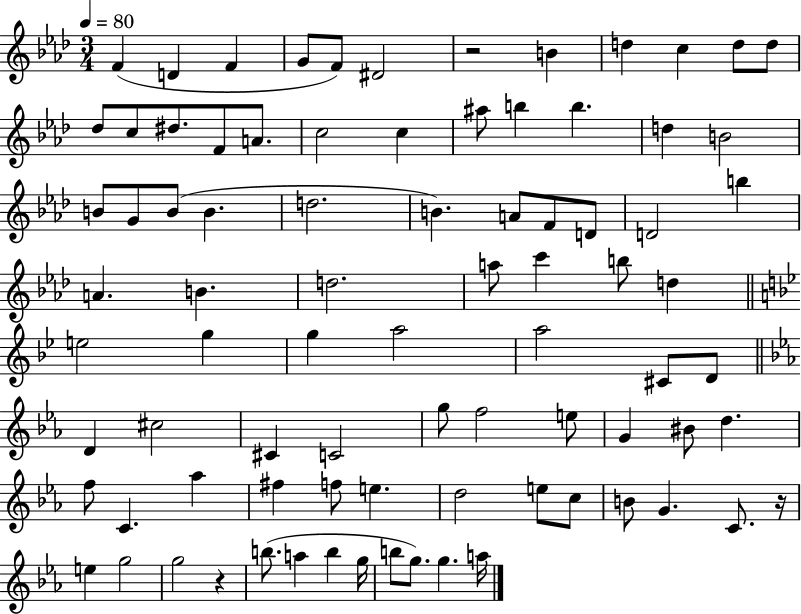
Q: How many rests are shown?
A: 3